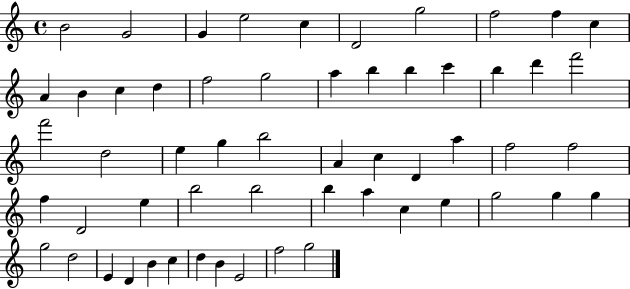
B4/h G4/h G4/q E5/h C5/q D4/h G5/h F5/h F5/q C5/q A4/q B4/q C5/q D5/q F5/h G5/h A5/q B5/q B5/q C6/q B5/q D6/q F6/h F6/h D5/h E5/q G5/q B5/h A4/q C5/q D4/q A5/q F5/h F5/h F5/q D4/h E5/q B5/h B5/h B5/q A5/q C5/q E5/q G5/h G5/q G5/q G5/h D5/h E4/q D4/q B4/q C5/q D5/q B4/q E4/h F5/h G5/h